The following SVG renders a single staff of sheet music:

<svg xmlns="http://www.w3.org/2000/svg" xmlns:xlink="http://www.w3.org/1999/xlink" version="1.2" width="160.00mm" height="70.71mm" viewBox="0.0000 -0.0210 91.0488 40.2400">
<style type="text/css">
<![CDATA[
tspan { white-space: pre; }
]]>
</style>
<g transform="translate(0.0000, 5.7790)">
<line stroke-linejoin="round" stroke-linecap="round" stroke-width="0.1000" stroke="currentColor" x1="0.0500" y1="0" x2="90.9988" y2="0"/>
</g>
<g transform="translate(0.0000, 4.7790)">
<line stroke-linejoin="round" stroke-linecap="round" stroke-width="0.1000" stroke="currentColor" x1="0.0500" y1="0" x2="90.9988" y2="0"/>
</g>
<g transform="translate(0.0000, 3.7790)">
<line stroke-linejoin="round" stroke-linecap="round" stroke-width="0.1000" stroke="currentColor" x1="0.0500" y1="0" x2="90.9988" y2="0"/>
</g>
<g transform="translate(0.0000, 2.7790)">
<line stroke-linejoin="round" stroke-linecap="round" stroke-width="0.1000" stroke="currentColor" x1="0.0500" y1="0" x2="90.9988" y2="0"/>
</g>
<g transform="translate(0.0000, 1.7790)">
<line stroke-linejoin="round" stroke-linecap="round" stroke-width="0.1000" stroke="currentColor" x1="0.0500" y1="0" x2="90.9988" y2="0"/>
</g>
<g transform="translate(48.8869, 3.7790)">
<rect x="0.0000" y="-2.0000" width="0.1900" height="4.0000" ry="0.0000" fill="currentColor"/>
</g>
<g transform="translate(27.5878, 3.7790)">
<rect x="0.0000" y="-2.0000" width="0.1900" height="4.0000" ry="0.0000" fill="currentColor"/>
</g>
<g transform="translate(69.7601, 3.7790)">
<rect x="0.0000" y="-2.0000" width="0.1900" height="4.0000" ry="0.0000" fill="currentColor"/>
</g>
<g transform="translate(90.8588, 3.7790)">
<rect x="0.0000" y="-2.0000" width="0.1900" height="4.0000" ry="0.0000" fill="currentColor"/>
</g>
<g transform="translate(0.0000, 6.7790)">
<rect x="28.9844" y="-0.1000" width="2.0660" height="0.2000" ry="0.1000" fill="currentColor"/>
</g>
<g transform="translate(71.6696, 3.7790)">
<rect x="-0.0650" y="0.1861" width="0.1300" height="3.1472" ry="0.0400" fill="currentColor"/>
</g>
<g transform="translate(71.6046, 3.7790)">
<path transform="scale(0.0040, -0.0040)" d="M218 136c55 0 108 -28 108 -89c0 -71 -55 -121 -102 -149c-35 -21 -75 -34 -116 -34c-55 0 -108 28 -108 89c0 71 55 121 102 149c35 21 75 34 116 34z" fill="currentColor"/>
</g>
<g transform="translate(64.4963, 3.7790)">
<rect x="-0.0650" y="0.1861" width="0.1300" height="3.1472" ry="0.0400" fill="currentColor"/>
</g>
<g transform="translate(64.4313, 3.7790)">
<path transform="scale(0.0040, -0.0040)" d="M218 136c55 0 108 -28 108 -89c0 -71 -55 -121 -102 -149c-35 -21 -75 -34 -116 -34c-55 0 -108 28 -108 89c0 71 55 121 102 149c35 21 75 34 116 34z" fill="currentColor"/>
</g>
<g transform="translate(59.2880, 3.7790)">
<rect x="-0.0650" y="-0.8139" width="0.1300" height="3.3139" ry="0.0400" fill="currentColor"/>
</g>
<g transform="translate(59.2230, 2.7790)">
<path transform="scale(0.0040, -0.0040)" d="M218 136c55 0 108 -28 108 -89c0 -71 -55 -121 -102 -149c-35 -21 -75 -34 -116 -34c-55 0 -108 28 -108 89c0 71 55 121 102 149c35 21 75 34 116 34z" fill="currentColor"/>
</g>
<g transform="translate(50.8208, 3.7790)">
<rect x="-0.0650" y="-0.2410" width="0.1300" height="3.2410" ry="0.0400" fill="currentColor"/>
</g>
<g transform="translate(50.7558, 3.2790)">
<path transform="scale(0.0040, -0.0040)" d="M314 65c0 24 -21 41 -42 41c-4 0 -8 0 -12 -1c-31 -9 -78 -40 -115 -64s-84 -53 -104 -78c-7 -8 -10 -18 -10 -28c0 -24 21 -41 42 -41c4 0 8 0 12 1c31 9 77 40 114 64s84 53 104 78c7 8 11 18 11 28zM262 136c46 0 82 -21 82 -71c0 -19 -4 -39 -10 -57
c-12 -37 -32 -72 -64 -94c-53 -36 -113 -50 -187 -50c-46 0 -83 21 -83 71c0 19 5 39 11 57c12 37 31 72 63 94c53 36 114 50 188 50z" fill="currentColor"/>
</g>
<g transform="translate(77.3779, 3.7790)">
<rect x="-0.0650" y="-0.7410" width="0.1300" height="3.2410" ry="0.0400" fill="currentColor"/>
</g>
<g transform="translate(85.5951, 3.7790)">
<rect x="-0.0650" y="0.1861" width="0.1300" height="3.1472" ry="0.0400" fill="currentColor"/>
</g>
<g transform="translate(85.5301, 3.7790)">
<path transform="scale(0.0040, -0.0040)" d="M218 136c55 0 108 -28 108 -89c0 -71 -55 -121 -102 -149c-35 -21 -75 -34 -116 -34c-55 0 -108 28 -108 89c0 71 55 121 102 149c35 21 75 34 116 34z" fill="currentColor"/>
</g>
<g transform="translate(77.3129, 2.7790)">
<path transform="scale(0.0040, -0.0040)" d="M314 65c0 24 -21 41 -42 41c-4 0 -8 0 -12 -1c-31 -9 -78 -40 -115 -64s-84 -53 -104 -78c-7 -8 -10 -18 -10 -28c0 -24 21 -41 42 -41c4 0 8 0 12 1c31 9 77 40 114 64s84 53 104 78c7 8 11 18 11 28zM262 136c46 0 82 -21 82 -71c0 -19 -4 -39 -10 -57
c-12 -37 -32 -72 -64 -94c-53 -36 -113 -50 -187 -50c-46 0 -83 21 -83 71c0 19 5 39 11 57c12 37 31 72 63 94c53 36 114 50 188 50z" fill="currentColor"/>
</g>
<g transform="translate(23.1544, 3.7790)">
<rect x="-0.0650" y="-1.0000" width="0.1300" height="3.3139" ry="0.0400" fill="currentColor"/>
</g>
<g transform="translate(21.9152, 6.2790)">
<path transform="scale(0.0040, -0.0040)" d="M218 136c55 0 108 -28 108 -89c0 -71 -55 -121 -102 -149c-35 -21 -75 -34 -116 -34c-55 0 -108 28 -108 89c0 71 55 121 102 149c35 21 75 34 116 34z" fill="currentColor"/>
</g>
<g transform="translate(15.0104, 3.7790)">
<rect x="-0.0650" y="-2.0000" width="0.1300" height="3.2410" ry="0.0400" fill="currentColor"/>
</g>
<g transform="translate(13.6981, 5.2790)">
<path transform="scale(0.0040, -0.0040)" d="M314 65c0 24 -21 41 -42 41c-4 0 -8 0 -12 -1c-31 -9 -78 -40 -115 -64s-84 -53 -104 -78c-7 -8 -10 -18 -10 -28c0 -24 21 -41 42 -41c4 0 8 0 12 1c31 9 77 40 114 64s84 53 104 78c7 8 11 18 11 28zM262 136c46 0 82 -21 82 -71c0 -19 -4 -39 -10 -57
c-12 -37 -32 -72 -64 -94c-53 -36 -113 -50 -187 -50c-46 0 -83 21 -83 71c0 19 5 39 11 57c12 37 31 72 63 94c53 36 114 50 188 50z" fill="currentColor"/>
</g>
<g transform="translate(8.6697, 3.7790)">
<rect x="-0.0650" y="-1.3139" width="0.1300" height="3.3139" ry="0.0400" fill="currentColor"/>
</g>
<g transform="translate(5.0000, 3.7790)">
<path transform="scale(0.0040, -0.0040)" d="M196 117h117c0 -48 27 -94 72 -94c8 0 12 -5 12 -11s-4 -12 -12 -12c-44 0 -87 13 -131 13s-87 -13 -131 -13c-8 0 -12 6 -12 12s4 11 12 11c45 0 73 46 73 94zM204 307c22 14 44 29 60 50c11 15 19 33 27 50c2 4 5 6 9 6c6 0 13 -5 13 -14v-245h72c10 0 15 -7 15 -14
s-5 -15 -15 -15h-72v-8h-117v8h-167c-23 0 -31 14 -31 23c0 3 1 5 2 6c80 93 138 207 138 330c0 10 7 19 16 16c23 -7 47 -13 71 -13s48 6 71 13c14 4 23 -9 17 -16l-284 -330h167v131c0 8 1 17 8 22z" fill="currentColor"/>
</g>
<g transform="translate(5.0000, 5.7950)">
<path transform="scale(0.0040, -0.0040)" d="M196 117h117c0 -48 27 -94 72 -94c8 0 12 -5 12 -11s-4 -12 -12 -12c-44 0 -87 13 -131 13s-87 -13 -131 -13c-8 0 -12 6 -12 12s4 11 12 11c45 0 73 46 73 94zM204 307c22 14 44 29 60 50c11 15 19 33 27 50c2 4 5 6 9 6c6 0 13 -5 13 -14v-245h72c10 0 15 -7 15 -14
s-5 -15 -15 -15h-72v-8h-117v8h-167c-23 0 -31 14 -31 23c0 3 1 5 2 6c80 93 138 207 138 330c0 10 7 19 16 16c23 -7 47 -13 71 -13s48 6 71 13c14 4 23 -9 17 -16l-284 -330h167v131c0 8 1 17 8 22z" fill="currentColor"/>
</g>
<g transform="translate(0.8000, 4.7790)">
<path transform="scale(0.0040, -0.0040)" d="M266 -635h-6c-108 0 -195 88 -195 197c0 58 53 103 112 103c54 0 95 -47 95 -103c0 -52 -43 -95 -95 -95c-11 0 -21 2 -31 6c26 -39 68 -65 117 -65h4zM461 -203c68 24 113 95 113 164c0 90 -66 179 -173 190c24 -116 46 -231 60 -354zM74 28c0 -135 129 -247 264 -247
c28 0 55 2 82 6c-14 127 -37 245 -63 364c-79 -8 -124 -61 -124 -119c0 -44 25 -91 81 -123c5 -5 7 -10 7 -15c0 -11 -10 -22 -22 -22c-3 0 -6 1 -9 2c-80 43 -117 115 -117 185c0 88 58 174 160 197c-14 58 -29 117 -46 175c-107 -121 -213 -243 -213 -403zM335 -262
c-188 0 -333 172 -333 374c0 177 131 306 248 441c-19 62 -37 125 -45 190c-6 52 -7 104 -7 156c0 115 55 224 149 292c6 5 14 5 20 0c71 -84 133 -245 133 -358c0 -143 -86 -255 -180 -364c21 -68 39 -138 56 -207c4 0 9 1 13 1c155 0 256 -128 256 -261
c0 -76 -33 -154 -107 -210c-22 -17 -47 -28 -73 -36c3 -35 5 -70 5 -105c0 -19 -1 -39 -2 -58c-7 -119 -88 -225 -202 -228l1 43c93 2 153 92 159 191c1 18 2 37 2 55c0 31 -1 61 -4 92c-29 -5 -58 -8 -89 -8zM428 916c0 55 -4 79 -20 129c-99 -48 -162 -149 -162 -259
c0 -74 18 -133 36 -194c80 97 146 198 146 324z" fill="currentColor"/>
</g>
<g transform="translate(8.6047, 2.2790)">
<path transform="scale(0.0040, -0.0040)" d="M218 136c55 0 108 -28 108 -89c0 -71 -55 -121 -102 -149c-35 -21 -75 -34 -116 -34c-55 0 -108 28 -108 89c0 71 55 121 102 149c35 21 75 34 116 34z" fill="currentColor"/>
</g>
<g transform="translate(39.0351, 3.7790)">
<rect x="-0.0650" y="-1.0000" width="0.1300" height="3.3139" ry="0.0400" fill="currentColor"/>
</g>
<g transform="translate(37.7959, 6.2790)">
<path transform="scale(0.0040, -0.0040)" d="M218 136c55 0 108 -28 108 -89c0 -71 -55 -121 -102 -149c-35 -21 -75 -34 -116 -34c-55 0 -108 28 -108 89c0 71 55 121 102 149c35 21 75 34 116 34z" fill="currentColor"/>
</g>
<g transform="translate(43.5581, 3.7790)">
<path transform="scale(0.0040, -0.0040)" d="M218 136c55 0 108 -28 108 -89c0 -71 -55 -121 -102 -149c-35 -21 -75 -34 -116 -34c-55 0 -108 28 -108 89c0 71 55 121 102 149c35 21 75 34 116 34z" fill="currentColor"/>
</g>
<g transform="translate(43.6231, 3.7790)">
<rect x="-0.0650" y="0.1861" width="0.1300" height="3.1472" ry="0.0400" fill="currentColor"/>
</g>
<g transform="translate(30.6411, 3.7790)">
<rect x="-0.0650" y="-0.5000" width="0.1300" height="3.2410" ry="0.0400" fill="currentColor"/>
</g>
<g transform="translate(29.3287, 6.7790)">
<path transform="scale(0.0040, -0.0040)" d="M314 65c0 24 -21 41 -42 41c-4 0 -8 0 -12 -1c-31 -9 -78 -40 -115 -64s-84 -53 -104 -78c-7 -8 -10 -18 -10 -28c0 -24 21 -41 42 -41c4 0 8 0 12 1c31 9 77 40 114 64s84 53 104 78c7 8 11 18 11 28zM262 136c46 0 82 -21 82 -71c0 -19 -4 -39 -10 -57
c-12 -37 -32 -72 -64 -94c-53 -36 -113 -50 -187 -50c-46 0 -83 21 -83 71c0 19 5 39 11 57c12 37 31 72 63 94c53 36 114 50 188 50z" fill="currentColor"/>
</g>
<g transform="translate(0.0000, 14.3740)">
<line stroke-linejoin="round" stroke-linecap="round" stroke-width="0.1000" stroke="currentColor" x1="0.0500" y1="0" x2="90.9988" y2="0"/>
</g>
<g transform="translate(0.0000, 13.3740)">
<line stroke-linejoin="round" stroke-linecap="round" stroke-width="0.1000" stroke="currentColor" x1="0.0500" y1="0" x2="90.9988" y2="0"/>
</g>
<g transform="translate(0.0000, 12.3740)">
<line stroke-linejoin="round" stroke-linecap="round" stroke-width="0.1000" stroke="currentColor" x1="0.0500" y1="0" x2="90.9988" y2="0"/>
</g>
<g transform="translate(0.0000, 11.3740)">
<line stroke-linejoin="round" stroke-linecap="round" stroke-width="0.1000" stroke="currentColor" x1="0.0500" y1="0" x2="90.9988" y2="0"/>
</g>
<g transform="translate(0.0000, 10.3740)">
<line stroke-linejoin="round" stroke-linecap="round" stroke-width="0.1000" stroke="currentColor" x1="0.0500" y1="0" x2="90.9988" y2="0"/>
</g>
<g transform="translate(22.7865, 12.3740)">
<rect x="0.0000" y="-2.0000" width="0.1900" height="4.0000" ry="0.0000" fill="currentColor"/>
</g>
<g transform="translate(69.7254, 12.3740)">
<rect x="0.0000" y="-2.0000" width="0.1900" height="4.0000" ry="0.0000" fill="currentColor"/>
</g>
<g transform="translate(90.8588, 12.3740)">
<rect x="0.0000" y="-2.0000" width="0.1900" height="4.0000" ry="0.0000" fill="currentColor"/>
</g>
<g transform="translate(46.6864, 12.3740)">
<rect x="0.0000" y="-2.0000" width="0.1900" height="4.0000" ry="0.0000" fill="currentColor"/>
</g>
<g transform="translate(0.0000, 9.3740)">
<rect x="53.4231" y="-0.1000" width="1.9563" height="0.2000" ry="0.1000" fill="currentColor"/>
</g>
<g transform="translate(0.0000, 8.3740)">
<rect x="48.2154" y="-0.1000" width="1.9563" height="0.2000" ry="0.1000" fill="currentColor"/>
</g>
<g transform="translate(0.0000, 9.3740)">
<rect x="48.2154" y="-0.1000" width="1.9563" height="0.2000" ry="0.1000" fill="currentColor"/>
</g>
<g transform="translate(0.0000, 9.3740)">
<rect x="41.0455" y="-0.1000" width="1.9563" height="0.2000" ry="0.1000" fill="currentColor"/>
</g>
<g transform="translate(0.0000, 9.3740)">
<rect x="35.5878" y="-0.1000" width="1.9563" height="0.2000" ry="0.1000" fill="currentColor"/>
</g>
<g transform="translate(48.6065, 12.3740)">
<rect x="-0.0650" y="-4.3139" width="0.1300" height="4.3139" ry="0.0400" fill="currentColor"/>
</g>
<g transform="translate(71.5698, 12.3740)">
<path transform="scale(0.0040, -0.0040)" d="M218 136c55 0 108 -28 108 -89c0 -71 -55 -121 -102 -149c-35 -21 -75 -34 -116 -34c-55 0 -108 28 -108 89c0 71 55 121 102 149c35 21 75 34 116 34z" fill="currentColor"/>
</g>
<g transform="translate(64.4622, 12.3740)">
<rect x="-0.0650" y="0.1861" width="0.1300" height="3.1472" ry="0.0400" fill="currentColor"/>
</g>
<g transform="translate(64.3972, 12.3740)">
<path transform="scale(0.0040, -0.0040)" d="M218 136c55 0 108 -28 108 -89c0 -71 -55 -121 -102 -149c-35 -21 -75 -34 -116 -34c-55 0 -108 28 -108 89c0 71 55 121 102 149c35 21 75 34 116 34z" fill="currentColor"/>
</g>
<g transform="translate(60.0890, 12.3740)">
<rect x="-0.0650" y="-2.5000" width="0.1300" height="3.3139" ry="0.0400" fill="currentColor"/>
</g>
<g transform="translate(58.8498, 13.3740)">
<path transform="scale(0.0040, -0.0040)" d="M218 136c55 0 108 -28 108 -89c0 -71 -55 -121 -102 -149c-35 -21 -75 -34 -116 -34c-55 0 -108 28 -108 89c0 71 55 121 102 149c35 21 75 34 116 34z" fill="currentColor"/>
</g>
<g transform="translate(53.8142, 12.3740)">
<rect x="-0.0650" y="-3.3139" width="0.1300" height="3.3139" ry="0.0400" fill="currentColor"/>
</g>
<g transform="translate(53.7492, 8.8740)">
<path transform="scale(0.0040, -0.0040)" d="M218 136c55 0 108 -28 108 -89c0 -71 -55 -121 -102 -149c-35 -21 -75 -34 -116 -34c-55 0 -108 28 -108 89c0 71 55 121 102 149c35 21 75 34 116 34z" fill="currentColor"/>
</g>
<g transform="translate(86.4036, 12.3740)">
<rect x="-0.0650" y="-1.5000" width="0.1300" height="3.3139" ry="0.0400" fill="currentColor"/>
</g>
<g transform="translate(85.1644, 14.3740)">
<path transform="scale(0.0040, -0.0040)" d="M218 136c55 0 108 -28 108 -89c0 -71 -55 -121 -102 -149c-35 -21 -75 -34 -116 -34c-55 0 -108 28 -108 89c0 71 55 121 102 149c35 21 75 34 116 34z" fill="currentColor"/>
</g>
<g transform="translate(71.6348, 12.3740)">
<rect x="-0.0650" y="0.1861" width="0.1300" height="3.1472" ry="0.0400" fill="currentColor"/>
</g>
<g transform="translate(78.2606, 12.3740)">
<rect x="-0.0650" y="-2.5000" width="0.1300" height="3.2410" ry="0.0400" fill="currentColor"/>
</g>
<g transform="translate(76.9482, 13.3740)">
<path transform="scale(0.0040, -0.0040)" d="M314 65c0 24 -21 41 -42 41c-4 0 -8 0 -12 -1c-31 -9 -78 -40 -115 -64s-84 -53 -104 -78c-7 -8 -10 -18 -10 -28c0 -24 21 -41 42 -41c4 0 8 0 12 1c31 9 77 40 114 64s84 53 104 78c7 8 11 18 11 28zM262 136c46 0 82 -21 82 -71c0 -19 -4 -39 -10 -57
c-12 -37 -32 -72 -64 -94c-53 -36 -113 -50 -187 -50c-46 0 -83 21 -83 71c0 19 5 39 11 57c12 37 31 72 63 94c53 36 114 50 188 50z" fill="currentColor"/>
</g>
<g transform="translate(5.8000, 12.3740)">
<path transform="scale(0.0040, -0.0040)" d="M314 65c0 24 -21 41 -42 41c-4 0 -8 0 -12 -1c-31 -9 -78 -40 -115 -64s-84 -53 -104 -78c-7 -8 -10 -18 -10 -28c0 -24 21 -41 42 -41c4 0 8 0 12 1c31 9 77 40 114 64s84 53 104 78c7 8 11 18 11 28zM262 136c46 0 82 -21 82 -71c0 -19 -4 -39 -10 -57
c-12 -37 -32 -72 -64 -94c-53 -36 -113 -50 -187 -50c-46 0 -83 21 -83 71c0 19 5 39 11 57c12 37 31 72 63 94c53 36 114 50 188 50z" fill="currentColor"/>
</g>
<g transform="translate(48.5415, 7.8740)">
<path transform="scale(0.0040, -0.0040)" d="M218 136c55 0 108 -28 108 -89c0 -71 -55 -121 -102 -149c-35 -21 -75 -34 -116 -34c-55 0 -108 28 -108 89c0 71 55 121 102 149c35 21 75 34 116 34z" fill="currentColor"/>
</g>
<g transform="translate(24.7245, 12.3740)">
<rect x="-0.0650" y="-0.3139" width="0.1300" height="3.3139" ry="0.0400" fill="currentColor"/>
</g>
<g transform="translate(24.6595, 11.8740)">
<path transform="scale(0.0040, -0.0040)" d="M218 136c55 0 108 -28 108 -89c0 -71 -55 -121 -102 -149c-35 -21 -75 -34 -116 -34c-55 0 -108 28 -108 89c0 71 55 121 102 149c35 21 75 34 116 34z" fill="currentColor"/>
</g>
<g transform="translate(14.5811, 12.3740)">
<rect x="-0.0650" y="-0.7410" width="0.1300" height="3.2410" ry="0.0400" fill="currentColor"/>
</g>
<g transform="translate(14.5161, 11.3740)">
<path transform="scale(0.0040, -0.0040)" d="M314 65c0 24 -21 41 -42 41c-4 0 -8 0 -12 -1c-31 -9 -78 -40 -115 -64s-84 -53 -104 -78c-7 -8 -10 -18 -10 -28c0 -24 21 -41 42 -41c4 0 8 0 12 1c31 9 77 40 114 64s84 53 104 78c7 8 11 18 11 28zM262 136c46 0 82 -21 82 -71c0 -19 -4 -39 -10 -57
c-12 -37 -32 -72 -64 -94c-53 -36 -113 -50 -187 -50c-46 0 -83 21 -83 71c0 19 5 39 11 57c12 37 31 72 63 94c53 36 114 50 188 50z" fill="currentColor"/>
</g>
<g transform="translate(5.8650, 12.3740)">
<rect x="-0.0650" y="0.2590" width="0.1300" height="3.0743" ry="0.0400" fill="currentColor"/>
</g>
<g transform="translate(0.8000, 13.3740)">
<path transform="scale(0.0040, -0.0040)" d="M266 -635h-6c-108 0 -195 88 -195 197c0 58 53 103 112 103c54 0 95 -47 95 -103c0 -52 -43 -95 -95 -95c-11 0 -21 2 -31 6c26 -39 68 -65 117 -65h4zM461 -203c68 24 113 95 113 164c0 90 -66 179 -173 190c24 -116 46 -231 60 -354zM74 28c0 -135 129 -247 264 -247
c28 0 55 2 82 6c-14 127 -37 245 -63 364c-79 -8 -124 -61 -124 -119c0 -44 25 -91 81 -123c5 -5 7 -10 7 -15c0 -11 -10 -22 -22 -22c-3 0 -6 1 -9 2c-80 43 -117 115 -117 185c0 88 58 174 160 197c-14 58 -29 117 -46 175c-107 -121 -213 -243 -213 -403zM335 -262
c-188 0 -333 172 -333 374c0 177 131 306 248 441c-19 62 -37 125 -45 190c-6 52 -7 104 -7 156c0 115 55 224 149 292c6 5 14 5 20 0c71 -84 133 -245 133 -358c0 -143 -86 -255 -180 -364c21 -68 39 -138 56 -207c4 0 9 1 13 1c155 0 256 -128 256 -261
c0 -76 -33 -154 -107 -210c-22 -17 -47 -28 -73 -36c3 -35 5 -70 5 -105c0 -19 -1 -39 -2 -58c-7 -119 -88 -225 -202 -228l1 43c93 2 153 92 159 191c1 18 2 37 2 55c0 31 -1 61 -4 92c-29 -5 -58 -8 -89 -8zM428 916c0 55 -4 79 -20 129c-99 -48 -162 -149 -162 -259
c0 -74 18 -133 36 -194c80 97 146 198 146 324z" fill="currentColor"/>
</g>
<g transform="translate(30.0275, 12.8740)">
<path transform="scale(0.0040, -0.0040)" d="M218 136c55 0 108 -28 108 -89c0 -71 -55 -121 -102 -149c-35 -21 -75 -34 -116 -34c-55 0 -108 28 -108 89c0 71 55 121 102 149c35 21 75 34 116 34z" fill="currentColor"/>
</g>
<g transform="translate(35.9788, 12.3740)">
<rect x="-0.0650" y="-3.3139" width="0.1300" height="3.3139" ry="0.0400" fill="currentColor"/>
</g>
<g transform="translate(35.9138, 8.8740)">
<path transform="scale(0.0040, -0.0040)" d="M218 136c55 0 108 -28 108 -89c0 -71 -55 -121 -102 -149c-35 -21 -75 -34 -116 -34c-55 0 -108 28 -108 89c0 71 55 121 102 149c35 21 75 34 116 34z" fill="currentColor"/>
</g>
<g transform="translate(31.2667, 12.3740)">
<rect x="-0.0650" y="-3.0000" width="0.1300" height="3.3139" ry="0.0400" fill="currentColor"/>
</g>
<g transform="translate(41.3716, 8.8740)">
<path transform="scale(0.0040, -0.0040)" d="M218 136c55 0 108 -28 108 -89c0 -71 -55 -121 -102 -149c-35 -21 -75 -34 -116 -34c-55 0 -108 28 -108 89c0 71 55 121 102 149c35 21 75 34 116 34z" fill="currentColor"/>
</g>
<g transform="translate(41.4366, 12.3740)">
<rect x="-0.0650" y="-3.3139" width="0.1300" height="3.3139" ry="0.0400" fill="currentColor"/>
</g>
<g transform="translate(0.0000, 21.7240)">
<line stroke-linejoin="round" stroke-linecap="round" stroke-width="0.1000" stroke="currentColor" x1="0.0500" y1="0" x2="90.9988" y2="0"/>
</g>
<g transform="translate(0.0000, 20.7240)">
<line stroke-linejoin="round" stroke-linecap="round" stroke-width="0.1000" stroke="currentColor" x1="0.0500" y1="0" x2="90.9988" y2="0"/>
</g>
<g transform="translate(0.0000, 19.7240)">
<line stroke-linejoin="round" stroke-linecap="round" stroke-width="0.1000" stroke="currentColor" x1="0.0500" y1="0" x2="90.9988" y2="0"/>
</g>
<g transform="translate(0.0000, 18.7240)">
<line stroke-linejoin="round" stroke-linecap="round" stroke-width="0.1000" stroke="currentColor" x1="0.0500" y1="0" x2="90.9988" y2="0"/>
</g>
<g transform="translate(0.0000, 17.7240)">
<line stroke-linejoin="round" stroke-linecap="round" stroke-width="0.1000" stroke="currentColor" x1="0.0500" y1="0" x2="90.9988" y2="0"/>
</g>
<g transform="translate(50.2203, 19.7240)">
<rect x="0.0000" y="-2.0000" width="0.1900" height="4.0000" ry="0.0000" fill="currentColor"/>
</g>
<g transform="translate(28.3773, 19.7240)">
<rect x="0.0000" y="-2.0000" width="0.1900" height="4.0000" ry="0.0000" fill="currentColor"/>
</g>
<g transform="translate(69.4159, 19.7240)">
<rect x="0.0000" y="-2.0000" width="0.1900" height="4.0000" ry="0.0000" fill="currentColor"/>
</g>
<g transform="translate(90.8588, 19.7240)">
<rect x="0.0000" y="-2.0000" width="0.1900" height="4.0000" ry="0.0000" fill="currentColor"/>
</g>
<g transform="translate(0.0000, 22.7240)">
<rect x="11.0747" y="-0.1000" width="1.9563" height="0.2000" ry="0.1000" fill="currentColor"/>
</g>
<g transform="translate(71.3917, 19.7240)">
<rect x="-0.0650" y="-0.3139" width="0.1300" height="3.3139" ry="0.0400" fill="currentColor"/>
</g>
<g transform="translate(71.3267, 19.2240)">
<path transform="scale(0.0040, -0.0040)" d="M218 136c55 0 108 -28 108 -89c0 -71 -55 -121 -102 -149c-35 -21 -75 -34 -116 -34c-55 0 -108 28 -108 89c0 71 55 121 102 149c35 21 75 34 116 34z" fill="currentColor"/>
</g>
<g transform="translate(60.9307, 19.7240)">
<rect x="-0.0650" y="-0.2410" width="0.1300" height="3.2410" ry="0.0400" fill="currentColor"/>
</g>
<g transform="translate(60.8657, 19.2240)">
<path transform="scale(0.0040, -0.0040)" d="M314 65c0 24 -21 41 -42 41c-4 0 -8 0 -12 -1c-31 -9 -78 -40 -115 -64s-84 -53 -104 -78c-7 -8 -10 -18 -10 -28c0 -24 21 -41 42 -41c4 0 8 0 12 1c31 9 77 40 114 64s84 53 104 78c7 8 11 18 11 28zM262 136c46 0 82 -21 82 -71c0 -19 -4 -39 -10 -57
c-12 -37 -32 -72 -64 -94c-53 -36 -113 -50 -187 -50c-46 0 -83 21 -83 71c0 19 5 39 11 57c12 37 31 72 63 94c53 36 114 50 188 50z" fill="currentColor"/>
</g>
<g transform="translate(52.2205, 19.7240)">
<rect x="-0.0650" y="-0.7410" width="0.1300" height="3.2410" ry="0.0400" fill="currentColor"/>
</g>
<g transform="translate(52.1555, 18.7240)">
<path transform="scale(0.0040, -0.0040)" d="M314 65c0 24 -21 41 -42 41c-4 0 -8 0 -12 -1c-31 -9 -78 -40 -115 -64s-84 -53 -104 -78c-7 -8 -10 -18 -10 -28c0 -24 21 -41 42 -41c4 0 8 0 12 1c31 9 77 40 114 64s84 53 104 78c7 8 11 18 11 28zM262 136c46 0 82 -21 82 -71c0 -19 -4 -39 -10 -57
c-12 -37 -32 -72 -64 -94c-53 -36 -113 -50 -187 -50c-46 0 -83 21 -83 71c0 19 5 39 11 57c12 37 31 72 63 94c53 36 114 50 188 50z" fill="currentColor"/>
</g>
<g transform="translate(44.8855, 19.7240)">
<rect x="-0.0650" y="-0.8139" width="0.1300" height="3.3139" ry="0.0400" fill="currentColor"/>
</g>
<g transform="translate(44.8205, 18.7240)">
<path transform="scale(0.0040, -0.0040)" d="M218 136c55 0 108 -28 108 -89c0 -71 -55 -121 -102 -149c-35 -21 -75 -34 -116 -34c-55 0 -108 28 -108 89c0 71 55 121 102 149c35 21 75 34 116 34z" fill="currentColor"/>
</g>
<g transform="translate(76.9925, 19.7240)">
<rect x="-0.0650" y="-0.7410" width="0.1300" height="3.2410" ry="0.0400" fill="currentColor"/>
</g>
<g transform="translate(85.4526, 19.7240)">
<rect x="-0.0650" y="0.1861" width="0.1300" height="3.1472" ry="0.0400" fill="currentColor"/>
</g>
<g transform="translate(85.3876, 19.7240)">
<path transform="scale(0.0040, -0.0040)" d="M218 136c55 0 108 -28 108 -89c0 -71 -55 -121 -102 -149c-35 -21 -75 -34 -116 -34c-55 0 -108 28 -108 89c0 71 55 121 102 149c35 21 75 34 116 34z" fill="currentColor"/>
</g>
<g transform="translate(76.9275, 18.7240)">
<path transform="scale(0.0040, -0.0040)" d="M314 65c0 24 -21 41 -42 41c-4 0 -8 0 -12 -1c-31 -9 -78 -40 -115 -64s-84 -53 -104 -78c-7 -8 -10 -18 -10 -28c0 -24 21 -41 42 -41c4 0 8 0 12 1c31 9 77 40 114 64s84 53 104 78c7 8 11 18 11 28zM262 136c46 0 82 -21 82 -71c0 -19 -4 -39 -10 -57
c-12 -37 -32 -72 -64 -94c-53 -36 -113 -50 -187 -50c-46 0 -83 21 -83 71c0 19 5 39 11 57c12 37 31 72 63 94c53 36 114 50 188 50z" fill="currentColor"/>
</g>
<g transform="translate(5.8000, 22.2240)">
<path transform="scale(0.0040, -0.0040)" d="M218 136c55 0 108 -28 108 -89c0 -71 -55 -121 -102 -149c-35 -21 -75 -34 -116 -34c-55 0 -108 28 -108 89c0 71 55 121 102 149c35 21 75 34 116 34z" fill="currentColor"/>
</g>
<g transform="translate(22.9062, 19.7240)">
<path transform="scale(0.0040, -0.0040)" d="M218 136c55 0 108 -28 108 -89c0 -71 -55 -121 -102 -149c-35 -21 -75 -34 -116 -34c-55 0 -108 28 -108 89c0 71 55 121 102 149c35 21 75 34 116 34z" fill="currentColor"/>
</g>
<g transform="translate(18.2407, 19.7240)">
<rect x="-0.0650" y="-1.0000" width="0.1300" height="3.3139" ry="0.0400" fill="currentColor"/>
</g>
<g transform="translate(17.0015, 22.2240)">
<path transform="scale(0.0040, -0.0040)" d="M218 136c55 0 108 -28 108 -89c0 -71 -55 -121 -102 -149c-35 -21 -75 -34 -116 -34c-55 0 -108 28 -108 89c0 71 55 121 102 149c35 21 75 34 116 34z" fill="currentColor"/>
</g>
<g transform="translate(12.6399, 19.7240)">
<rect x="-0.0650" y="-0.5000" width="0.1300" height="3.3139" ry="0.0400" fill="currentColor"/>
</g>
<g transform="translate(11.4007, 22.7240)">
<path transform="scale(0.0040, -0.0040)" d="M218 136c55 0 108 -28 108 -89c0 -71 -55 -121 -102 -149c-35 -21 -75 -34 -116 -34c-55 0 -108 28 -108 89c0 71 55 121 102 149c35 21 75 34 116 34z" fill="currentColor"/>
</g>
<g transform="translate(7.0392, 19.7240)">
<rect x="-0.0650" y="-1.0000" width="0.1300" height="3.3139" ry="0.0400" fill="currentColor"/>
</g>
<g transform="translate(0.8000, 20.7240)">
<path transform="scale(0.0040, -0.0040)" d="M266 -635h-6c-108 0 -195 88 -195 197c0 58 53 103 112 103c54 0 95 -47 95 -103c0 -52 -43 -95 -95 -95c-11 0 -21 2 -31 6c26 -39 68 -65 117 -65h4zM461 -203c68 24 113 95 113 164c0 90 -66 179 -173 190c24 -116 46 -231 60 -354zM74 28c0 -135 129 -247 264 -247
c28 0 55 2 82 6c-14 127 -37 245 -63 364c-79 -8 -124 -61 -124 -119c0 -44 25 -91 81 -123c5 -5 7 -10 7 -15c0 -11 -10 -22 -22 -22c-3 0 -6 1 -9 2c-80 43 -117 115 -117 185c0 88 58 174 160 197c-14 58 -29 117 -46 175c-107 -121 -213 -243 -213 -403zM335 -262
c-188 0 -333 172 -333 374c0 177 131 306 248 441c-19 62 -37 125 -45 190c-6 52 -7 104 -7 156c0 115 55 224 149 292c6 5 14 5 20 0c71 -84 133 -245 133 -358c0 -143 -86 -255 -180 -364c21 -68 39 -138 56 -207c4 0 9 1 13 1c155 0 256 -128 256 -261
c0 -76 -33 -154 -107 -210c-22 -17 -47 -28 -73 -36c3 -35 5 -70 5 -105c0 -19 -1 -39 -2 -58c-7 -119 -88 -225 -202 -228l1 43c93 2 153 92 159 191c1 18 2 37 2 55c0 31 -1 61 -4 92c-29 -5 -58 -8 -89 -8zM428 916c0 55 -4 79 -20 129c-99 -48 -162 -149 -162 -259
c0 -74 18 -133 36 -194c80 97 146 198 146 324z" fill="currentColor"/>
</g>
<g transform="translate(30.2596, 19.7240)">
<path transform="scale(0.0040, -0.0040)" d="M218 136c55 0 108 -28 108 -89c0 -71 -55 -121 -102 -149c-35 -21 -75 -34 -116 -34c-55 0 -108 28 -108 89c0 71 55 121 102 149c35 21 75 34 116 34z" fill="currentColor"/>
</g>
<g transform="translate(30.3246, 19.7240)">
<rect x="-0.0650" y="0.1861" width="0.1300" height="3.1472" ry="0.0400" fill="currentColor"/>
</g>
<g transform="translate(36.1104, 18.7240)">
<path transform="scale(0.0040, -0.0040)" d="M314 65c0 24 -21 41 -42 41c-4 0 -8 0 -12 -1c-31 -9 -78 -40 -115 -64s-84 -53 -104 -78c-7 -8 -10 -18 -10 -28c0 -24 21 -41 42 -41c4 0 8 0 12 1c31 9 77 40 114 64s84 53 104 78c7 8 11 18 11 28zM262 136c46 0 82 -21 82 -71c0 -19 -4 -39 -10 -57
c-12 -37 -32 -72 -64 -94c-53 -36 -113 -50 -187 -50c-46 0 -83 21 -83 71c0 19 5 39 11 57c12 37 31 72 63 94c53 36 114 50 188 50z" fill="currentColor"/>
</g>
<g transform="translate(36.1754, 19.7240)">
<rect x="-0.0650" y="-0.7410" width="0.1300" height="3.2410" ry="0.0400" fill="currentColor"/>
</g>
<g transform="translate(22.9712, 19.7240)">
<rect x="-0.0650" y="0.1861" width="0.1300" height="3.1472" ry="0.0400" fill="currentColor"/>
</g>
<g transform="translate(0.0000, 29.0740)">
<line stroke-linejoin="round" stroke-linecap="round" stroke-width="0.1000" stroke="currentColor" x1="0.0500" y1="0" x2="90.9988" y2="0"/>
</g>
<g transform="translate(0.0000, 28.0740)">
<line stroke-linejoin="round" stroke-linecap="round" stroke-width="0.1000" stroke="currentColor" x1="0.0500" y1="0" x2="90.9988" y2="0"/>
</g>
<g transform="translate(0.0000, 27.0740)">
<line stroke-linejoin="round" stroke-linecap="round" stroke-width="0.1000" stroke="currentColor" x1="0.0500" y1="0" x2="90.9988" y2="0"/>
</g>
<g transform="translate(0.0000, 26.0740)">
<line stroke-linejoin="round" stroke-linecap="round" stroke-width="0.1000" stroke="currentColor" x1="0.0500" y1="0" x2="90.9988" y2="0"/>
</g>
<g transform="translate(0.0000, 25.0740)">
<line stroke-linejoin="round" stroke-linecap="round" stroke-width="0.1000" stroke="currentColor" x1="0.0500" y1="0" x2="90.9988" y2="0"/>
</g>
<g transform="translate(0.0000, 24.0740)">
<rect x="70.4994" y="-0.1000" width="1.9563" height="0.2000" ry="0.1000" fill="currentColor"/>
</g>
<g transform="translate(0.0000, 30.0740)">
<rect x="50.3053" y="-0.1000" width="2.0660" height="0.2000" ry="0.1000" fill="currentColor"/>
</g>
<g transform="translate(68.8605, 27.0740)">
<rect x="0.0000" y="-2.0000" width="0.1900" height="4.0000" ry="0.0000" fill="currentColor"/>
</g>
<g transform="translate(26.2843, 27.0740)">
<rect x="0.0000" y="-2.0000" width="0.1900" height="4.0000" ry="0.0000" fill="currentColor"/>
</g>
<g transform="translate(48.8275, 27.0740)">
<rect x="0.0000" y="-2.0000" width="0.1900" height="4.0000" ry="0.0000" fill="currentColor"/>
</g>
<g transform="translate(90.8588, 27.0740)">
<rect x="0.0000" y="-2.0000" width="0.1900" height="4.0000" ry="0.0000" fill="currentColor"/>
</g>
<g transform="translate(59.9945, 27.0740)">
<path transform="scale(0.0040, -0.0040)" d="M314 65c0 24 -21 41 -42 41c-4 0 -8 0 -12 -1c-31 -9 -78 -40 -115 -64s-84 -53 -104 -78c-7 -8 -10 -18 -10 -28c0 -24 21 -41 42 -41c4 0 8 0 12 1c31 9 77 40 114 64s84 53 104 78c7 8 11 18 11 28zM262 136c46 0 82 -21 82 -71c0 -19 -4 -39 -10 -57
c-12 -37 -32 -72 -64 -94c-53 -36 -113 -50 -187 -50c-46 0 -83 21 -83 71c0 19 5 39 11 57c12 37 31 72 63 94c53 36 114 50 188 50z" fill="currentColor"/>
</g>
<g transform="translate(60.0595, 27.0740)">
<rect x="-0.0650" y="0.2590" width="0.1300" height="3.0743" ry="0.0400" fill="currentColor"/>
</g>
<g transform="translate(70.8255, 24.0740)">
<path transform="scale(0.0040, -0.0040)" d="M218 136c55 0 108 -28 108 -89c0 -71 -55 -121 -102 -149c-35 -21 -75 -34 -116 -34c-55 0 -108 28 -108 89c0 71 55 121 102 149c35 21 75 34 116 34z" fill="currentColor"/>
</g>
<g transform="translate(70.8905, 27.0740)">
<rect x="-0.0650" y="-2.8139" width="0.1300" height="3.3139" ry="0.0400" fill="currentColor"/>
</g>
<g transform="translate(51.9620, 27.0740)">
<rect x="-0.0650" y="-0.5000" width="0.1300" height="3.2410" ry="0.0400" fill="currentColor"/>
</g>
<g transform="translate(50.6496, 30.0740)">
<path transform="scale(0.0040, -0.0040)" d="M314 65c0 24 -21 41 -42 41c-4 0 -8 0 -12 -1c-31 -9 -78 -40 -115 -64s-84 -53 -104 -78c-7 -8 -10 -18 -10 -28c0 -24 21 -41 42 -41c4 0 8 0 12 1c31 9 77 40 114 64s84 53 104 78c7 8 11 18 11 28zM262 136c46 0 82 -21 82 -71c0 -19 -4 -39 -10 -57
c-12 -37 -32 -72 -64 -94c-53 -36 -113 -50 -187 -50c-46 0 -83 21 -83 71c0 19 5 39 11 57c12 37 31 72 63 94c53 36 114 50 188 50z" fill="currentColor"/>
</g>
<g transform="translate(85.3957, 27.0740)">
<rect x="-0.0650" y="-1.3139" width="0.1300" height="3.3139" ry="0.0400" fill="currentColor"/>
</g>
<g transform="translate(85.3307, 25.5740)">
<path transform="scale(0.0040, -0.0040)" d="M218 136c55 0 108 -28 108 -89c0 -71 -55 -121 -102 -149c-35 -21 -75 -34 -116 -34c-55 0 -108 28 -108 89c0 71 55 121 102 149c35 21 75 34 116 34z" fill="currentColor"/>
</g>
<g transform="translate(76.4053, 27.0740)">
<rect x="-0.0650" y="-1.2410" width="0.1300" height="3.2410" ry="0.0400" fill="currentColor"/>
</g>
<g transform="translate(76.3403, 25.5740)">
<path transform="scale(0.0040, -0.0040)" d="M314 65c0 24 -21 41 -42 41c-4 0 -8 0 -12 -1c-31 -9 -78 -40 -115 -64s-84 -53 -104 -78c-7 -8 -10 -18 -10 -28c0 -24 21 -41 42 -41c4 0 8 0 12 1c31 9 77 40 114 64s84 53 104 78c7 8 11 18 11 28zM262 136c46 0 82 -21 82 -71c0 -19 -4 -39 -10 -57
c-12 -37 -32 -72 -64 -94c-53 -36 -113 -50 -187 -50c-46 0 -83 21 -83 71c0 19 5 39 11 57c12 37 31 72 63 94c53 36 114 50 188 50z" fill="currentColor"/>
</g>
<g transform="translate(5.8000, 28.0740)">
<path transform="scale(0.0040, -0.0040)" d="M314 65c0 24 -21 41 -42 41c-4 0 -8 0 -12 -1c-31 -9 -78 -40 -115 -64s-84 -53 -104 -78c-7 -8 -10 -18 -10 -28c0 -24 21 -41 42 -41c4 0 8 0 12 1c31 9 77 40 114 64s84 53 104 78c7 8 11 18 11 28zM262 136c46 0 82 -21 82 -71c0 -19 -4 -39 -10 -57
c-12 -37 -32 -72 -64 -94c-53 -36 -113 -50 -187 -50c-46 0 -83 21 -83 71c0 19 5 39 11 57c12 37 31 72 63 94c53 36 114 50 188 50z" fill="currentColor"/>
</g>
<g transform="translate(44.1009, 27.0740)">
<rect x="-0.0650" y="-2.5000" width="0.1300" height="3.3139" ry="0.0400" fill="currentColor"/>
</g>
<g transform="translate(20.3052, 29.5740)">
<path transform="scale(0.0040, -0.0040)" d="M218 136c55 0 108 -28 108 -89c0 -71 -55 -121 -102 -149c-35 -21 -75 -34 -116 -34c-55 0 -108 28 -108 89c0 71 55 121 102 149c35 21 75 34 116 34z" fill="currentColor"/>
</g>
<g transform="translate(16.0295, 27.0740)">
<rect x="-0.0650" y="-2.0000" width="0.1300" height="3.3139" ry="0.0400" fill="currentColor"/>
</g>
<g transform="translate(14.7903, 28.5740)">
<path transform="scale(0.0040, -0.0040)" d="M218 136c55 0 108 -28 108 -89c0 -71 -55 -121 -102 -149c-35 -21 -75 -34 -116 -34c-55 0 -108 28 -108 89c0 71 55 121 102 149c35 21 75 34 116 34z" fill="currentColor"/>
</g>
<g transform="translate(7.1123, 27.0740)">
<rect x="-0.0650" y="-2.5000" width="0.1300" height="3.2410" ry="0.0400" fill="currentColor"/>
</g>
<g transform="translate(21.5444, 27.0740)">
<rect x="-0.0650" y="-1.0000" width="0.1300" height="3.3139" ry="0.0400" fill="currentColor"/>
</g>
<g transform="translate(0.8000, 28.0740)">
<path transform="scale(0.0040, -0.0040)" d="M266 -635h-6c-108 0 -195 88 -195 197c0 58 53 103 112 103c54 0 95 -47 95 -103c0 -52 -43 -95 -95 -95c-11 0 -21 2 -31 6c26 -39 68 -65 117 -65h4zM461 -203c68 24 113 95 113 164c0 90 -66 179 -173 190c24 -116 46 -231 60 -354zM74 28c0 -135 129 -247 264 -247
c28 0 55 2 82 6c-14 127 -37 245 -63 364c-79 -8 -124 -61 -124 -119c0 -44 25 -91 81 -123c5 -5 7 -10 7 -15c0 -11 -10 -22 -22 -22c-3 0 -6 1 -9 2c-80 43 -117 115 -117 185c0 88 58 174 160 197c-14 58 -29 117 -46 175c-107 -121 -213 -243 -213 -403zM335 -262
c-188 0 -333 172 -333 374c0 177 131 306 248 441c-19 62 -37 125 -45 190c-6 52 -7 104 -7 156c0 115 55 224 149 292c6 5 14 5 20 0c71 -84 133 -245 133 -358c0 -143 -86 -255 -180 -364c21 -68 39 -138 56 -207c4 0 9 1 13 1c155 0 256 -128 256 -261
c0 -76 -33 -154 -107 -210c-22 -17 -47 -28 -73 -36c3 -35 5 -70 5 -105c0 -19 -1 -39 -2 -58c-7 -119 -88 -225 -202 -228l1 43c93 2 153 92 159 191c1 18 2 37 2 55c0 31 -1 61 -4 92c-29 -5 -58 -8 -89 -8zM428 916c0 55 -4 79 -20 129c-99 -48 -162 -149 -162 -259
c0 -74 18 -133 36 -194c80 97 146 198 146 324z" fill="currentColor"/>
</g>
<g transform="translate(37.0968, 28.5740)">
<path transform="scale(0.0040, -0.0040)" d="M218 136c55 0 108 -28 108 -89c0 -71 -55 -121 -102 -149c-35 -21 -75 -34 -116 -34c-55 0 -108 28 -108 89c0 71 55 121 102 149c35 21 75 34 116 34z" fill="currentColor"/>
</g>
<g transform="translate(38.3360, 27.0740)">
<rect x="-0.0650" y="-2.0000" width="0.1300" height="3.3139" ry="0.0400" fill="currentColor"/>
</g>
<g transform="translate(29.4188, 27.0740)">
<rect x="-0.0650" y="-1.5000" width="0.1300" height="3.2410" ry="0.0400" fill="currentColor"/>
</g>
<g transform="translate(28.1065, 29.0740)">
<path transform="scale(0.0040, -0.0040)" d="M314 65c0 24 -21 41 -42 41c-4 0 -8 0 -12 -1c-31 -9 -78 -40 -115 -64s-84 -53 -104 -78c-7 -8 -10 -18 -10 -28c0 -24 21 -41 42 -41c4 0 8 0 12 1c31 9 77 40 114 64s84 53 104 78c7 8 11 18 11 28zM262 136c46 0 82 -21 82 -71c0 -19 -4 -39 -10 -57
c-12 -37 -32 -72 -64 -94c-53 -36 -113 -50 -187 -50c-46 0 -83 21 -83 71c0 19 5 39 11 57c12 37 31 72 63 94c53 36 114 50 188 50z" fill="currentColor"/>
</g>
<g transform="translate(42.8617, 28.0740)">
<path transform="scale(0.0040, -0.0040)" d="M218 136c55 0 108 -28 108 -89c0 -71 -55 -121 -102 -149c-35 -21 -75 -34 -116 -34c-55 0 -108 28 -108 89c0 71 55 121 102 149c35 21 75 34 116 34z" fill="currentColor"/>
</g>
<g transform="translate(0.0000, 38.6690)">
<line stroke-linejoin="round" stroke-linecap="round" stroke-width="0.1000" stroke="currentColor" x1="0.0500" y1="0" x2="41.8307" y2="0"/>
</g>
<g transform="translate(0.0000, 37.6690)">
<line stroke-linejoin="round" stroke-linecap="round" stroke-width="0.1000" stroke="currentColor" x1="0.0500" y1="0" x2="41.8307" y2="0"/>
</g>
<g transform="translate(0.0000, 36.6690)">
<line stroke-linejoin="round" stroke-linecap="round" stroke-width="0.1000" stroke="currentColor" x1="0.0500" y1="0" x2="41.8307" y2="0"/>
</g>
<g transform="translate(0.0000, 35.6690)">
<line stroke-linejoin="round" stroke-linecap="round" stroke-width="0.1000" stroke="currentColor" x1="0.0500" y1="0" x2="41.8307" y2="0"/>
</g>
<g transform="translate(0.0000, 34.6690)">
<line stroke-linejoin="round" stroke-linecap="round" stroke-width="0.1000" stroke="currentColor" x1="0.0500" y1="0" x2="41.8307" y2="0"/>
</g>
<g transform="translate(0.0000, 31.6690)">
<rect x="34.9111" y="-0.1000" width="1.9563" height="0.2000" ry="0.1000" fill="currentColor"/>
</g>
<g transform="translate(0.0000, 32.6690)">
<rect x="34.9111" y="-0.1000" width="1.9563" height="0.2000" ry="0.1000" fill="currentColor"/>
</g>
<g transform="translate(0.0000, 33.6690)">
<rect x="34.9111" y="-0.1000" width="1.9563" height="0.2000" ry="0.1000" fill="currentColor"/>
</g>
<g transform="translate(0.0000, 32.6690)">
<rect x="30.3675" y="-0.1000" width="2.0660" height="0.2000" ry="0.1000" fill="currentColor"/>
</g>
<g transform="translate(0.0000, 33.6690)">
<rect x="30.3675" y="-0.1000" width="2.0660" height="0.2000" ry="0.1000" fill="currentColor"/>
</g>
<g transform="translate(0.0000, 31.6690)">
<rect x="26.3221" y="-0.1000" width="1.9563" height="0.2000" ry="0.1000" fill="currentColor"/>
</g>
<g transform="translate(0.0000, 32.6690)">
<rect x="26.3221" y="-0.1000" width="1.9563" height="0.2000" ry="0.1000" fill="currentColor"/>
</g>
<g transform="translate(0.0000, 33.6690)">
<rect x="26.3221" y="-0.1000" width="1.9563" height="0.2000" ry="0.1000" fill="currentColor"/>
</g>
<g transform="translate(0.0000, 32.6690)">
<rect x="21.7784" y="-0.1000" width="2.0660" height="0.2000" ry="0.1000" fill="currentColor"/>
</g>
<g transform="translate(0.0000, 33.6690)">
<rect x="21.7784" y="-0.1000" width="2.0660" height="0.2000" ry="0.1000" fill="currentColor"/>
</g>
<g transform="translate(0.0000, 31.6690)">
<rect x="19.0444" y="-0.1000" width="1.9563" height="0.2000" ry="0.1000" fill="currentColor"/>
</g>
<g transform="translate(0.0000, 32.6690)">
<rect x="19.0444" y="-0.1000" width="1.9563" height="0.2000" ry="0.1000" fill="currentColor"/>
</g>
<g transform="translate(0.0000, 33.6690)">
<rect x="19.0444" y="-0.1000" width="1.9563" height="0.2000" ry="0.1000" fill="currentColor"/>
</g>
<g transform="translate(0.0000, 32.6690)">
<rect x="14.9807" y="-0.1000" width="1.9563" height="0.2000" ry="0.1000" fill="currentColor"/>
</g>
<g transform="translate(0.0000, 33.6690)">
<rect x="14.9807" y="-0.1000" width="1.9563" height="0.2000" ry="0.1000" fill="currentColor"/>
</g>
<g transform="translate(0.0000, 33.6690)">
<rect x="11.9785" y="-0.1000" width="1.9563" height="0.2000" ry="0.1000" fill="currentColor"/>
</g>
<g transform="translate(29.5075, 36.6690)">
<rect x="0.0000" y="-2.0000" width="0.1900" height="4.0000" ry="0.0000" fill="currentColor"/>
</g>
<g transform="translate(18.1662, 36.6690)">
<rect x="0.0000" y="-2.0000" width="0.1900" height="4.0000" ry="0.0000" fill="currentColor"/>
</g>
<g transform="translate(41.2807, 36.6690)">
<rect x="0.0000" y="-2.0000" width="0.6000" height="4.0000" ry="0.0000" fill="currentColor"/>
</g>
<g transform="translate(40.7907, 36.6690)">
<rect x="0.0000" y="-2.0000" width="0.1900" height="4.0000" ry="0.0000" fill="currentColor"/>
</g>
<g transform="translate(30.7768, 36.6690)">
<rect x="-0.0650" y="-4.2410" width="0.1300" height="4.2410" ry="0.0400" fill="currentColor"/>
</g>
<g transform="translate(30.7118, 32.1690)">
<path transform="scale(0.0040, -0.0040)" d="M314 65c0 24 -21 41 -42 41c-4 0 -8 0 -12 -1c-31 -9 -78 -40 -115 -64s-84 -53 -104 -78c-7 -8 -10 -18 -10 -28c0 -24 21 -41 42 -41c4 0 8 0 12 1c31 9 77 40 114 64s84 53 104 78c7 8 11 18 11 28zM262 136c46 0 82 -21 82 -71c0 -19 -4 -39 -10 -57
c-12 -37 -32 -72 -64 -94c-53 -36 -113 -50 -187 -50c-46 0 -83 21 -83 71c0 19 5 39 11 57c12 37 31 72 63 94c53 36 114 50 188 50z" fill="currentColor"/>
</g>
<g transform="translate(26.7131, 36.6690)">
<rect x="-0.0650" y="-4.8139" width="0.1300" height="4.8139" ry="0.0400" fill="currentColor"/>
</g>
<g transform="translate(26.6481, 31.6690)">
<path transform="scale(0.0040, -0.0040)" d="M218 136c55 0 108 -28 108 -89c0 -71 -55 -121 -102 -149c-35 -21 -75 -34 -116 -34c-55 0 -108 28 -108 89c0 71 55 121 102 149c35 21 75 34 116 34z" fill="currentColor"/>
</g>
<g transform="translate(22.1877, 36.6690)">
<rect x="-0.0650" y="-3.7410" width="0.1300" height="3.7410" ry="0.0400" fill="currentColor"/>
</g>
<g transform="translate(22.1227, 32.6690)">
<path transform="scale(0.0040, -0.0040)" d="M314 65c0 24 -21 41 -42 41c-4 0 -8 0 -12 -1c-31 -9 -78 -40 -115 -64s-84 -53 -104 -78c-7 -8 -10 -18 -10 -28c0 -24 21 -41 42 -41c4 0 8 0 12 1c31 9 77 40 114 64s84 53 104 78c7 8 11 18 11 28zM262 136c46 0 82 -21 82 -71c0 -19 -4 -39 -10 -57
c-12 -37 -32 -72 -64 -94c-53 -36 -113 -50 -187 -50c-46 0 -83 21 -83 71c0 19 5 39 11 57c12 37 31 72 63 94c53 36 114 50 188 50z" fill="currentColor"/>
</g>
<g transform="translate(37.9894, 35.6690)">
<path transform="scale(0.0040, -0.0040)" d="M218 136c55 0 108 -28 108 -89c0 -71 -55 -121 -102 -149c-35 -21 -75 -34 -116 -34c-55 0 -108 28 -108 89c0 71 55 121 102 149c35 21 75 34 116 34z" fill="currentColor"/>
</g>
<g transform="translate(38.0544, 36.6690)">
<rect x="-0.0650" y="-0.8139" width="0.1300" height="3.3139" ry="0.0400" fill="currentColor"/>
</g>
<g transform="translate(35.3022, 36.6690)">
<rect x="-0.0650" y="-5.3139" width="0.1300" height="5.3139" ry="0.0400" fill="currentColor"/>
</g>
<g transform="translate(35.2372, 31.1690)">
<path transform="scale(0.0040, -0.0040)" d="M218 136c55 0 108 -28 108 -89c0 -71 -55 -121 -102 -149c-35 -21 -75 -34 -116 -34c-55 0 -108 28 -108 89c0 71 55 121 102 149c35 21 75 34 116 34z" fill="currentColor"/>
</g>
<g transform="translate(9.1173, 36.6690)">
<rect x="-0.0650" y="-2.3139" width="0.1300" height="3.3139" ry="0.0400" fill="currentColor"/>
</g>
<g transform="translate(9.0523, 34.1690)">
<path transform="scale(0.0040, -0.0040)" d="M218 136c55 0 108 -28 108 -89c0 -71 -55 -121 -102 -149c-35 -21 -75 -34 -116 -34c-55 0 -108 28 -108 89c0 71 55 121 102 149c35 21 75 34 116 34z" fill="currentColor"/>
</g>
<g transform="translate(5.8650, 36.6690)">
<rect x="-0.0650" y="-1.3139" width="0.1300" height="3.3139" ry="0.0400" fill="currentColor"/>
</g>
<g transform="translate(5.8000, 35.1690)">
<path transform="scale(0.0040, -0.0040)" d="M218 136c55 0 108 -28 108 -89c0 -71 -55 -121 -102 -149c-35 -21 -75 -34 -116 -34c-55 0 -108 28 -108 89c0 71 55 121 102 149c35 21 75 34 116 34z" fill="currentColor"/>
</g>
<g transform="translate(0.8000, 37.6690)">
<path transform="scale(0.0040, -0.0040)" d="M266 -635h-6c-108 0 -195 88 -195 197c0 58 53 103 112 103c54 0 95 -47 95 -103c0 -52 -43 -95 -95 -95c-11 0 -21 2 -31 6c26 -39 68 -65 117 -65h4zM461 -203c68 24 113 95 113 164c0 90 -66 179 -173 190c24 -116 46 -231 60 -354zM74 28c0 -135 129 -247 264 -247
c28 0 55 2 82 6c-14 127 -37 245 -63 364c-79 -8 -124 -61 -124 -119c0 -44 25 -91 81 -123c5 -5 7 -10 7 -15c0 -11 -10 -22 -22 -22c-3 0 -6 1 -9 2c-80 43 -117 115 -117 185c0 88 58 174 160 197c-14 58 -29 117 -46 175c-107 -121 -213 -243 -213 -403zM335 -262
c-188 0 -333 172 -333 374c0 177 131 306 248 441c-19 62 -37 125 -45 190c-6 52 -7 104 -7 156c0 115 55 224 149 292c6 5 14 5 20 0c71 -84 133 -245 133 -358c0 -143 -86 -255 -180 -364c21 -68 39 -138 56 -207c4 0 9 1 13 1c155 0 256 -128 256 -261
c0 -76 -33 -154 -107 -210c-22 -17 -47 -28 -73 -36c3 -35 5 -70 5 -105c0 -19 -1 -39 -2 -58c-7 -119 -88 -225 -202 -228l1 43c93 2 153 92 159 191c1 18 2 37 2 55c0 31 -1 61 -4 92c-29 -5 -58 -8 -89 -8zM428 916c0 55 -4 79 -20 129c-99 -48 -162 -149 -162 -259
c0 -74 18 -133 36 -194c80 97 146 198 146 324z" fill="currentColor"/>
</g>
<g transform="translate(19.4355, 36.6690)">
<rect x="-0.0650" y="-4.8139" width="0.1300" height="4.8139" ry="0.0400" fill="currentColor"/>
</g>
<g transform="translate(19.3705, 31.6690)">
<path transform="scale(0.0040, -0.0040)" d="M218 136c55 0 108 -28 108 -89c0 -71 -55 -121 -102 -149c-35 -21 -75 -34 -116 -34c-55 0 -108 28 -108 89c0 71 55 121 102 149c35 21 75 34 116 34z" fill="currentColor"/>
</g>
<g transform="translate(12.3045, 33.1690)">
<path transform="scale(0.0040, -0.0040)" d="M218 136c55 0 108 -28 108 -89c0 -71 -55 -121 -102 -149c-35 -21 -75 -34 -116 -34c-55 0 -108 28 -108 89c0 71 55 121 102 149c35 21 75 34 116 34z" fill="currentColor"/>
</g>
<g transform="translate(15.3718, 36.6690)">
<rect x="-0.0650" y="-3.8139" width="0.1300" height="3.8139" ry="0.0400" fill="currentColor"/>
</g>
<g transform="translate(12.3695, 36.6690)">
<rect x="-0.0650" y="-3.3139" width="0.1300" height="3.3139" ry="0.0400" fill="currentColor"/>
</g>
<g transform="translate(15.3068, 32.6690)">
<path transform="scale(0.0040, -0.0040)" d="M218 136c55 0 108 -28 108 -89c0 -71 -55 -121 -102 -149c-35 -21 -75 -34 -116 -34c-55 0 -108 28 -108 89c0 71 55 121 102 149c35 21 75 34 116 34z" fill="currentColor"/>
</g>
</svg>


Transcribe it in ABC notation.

X:1
T:
M:4/4
L:1/8
K:C
e2 F4 D2 | C4 D2 B2 | c4 d2 B2 | B2 d4 B2 |
B4 d4 | c2 A2 b2 b2 | d'2 b2 G2 B2 | B2 G4 E2 |
D2 C2 D2 B2 | B2 d4 d2 | d4 c4 | c2 d4 B2 |
G4 F2 D2 | E4 F2 G2 | C4 B4 | a2 e4 e2 |
e2 g2 b2 c'2 | e'2 c'4 e'2 | d'4 f'2 d2 |]